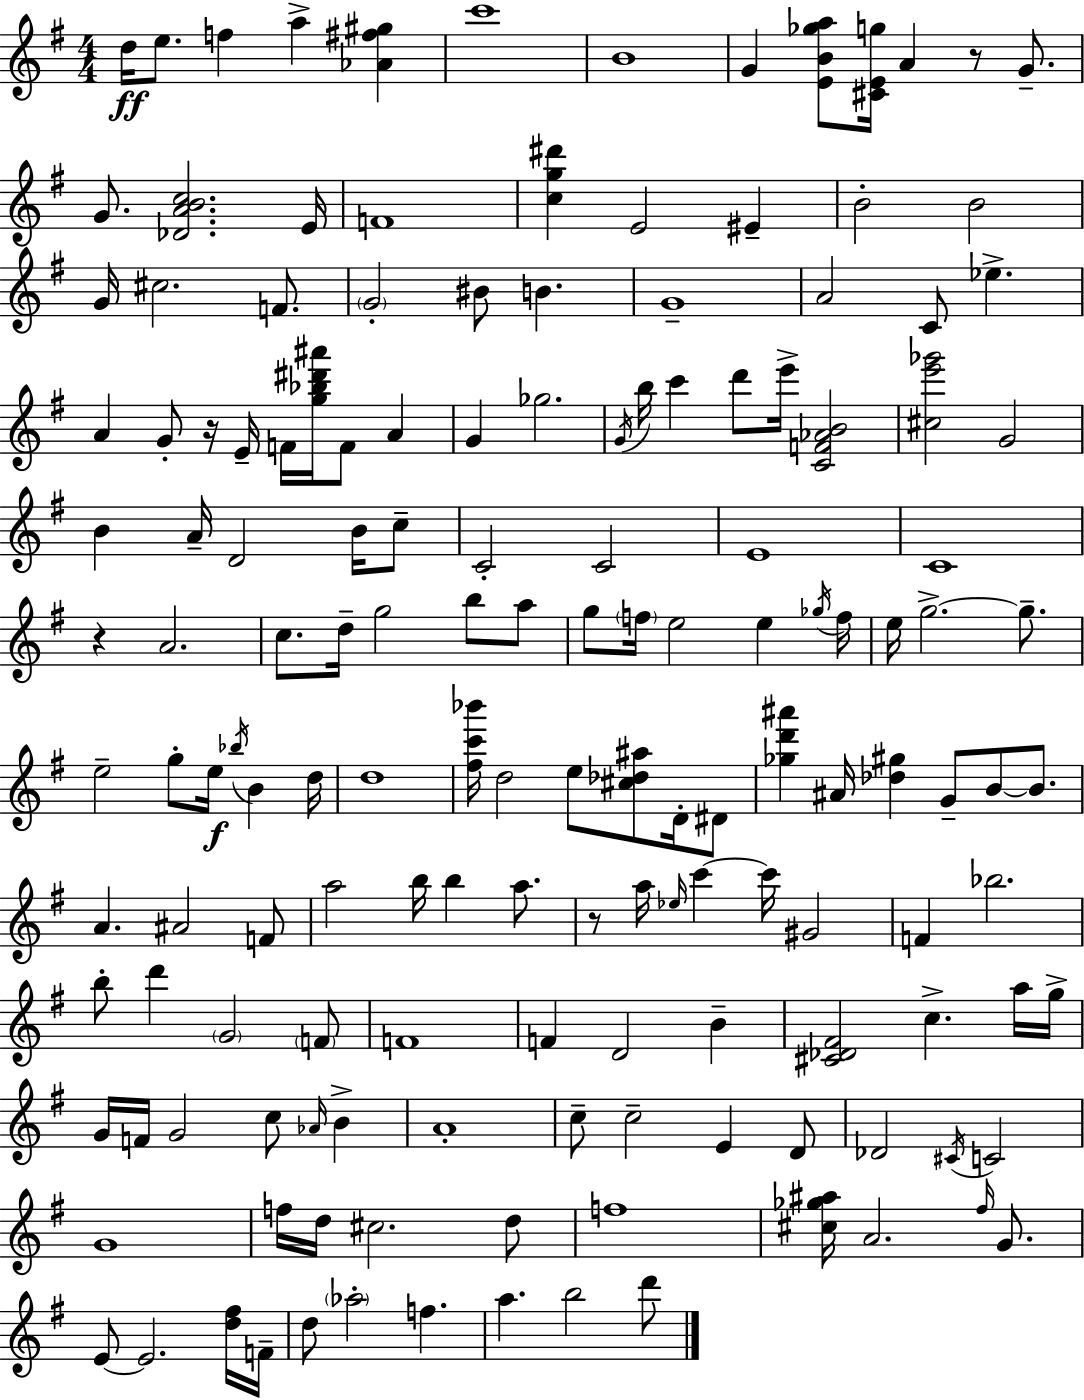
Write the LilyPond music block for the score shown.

{
  \clef treble
  \numericTimeSignature
  \time 4/4
  \key g \major
  d''16\ff e''8. f''4 a''4-> <aes' fis'' gis''>4 | c'''1 | b'1 | g'4 <e' b' ges'' a''>8 <cis' e' g''>16 a'4 r8 g'8.-- | \break g'8. <des' a' b' c''>2. e'16 | f'1 | <c'' g'' dis'''>4 e'2 eis'4-- | b'2-. b'2 | \break g'16 cis''2. f'8. | \parenthesize g'2-. bis'8 b'4. | g'1-- | a'2 c'8 ees''4.-> | \break a'4 g'8-. r16 e'16-- f'16 <g'' bes'' dis''' ais'''>16 f'8 a'4 | g'4 ges''2. | \acciaccatura { g'16 } b''16 c'''4 d'''8 e'''16-> <c' f' aes' b'>2 | <cis'' e''' ges'''>2 g'2 | \break b'4 a'16-- d'2 b'16 c''8-- | c'2-. c'2 | e'1 | c'1 | \break r4 a'2. | c''8. d''16-- g''2 b''8 a''8 | g''8 \parenthesize f''16 e''2 e''4 \acciaccatura { ges''16 } f''16 | e''16 g''2.->~ g''8.-- | \break e''2-- g''8-. e''16\f \acciaccatura { bes''16 } b'4 d''16 | d''1 | <fis'' c''' bes'''>16 d''2 e''8 <cis'' des'' ais''>8 d'16-. dis'8 | <ges'' d''' ais'''>4 ais'16 <des'' gis''>4 g'8-- b'8~ b'8. | \break a'4. ais'2 f'8 | a''2 b''16 b''4 a''8. | r8 a''16 \grace { ees''16 } c'''4~ c'''16 gis'2 | f'4 bes''2. | \break b''8-. d'''4 \parenthesize g'2 \parenthesize f'8 | f'1 | f'4 d'2 b'4-- | <cis' des' fis'>2 c''4.-> a''16 g''16-> | \break g'16 f'16 g'2 c''8 \grace { aes'16 } b'4-> | a'1-. | c''8-- c''2-- e'4 d'8 | des'2 \acciaccatura { cis'16 } c'2 | \break g'1 | f''16 d''16 cis''2. d''8 | f''1 | <cis'' ges'' ais''>16 a'2. \grace { fis''16 } g'8. | \break e'8~ e'2. <d'' fis''>16 f'16-- | d''8 \parenthesize aes''2-. f''4. | a''4. b''2 d'''8 | \bar "|."
}